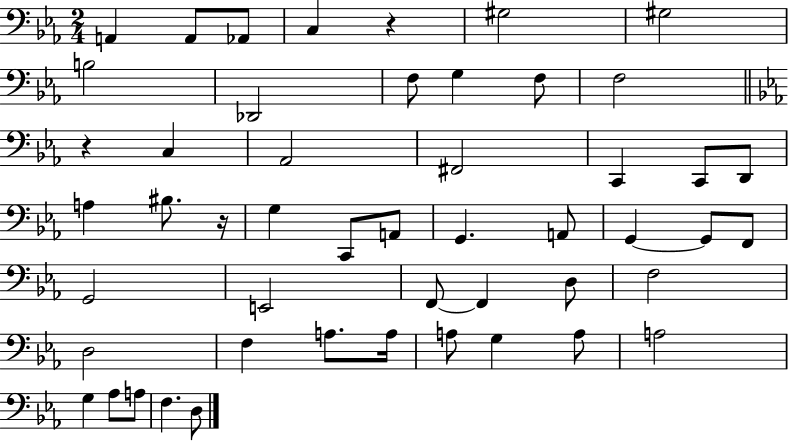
{
  \clef bass
  \numericTimeSignature
  \time 2/4
  \key ees \major
  a,4 a,8 aes,8 | c4 r4 | gis2 | gis2 | \break b2 | des,2 | f8 g4 f8 | f2 | \break \bar "||" \break \key ees \major r4 c4 | aes,2 | fis,2 | c,4 c,8 d,8 | \break a4 bis8. r16 | g4 c,8 a,8 | g,4. a,8 | g,4~ g,8 f,8 | \break g,2 | e,2 | f,8~ f,4 d8 | f2 | \break d2 | f4 a8. a16 | a8 g4 a8 | a2 | \break g4 aes8 a8 | f4. d8 | \bar "|."
}